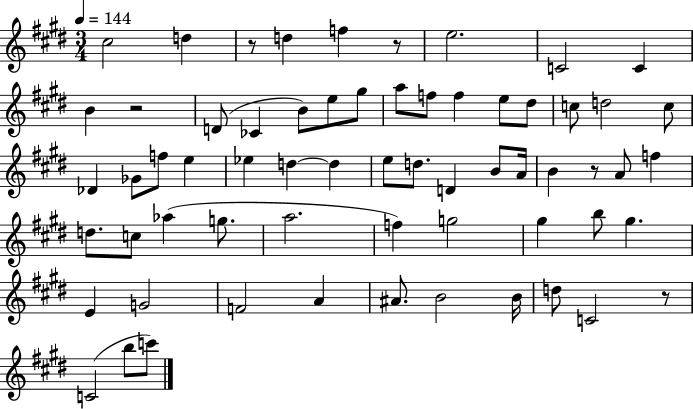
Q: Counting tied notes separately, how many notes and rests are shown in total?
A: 63